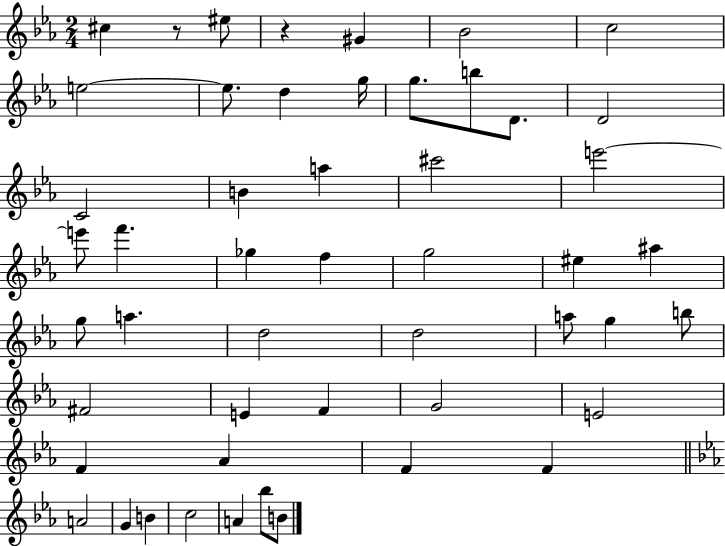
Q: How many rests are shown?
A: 2